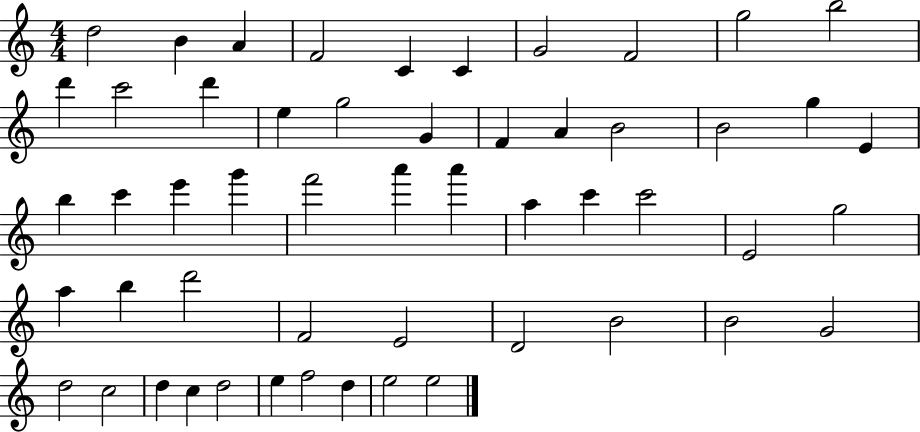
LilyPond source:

{
  \clef treble
  \numericTimeSignature
  \time 4/4
  \key c \major
  d''2 b'4 a'4 | f'2 c'4 c'4 | g'2 f'2 | g''2 b''2 | \break d'''4 c'''2 d'''4 | e''4 g''2 g'4 | f'4 a'4 b'2 | b'2 g''4 e'4 | \break b''4 c'''4 e'''4 g'''4 | f'''2 a'''4 a'''4 | a''4 c'''4 c'''2 | e'2 g''2 | \break a''4 b''4 d'''2 | f'2 e'2 | d'2 b'2 | b'2 g'2 | \break d''2 c''2 | d''4 c''4 d''2 | e''4 f''2 d''4 | e''2 e''2 | \break \bar "|."
}